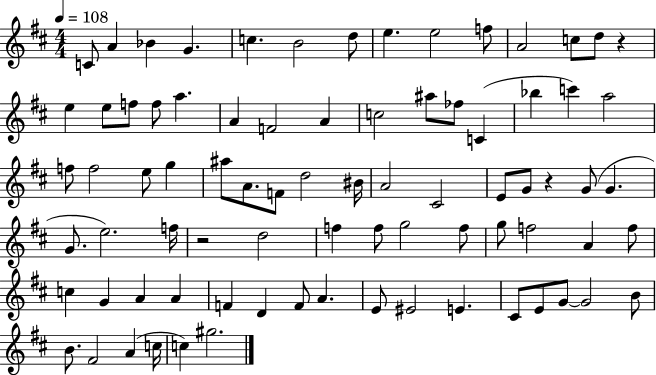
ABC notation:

X:1
T:
M:4/4
L:1/8
Q:1/4=108
K:D
=C A2 _B2 G3 | =c3 B4 d | e3 e4 =f | A4 =c d z2 |
e2 e =f =f a3 | A2 =F4 A2 | =c4 ^a _f (=C2 | _b2 =c'2) a4 |
=f =f4 e g2 | ^a =A3/2 =F d4 ^B/2 | A4 C4 | E G z2 (G G3 |
G3/2 e6) =f/2 | z4 d4 | =f2 =f g4 =f | g =f4 A2 =f |
=c2 G2 A2 A2 | =F2 D2 =F A3 | E ^E4 =E3 | C E G- G4 B |
B3/2 F4 (A2 =c/2 | =c2) ^g6 |]